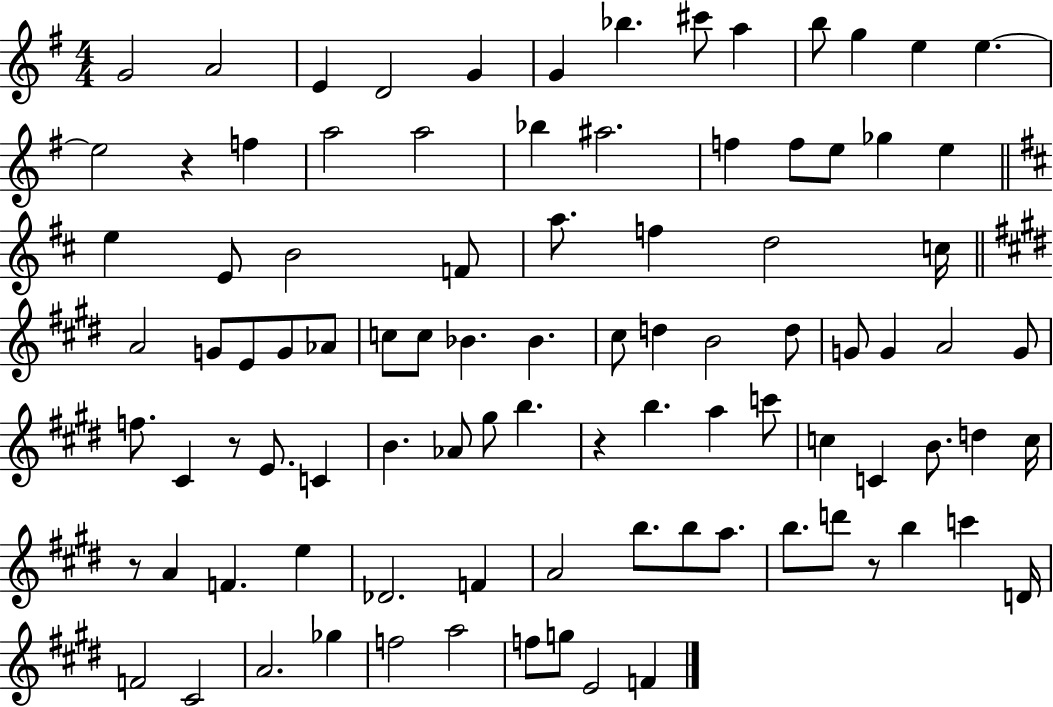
{
  \clef treble
  \numericTimeSignature
  \time 4/4
  \key g \major
  g'2 a'2 | e'4 d'2 g'4 | g'4 bes''4. cis'''8 a''4 | b''8 g''4 e''4 e''4.~ | \break e''2 r4 f''4 | a''2 a''2 | bes''4 ais''2. | f''4 f''8 e''8 ges''4 e''4 | \break \bar "||" \break \key d \major e''4 e'8 b'2 f'8 | a''8. f''4 d''2 c''16 | \bar "||" \break \key e \major a'2 g'8 e'8 g'8 aes'8 | c''8 c''8 bes'4. bes'4. | cis''8 d''4 b'2 d''8 | g'8 g'4 a'2 g'8 | \break f''8. cis'4 r8 e'8. c'4 | b'4. aes'8 gis''8 b''4. | r4 b''4. a''4 c'''8 | c''4 c'4 b'8. d''4 c''16 | \break r8 a'4 f'4. e''4 | des'2. f'4 | a'2 b''8. b''8 a''8. | b''8. d'''8 r8 b''4 c'''4 d'16 | \break f'2 cis'2 | a'2. ges''4 | f''2 a''2 | f''8 g''8 e'2 f'4 | \break \bar "|."
}